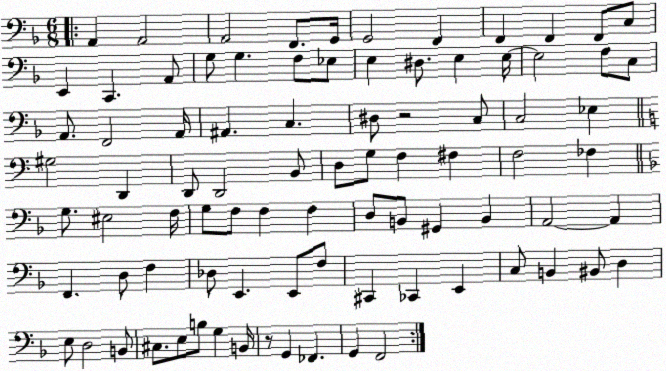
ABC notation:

X:1
T:
M:6/8
L:1/8
K:F clef=bass
|: A,,2 A,,4 | A,,4 F,,3/2 G,,/2 | G,,4 F,,2 | F,,2 F,,2 F,, C, |
E,,2 C,,3 A,, | G, G,3 F, _E, | E,2 ^D,3/2 E,2 E,/2- | E,4 F, C, |
A,,3/2 F,,4 A,,/2 | ^A,,3 C,3 | ^D, z4 C, | C,4 _E,2 ||
K:C clef=bass
^G,4 D,,2 | D,, D,,4 B,, | D, G, F,2 ^F,2 | F,4 _F,2 ||
K:F clef=bass
G,3/2 ^E,4 F,/2 | G, F, F,2 F,2 | D, =B,, ^G,,2 =B,,2 | A,,4- A,,2 |
F,,3 D, F,2 | _D, E,,3 E,, F, | ^C,,2 _C,,2 E,,2 | C, =B,,2 ^B,, D,2 |
E, D,4 =B,, | ^C,3/2 E, =B, G,2 =B,,/2 | z G,,2 _F,,3 | G,,2 F,,4 :|